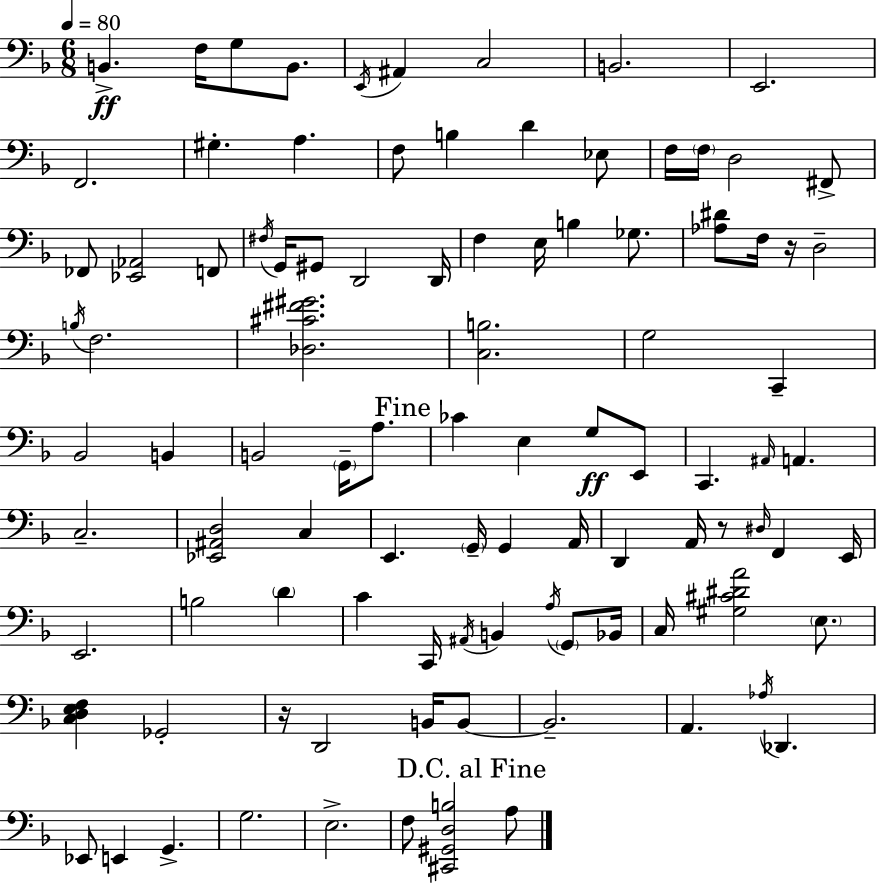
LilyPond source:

{
  \clef bass
  \numericTimeSignature
  \time 6/8
  \key d \minor
  \tempo 4 = 80
  b,4.->\ff f16 g8 b,8. | \acciaccatura { e,16 } ais,4 c2 | b,2. | e,2. | \break f,2. | gis4.-. a4. | f8 b4 d'4 ees8 | f16 \parenthesize f16 d2 fis,8-> | \break fes,8 <ees, aes,>2 f,8 | \acciaccatura { fis16 } g,16 gis,8 d,2 d,16 | f4 e16 b4 ges8. | <aes dis'>8 f16 r16 d2-- | \break \acciaccatura { b16 } f2. | <des cis' fis' gis'>2. | <c b>2. | g2 c,4-- | \break bes,2 b,4 | b,2 \parenthesize g,16-- a8. | \once \override Score.RehearsalMark.break-visibility = #begin-of-line-invisible \once \override Score.RehearsalMark.self-alignment-X = #RIGHT \mark "Fine" ces'4 e4 g8\ff e,8 | c,4. \grace { ais,16 } a,4. | \break c2.-- | <ees, ais, d>2 c4 | e,4. \parenthesize g,16-- g,4 a,16 | d,4 a,16 r8 \grace { dis16 } f,4 e,16 | \break e,2. | b2 \parenthesize d'4 | c'4 c,16 \acciaccatura { ais,16 } b,4 \acciaccatura { a16 } \parenthesize g,8 bes,16 | c16 <gis cis' dis' a'>2 \parenthesize e8. | \break <c d e f>4 ges,2-. | r16 d,2 b,16 b,8~ | b,2.-- | a,4. \acciaccatura { aes16 } des,4. | \break ees,8 e,4 g,4.-> | g2. | e2.-> | f8 <cis, gis, d b>2 a8 | \break \once \override Score.RehearsalMark.break-visibility = #begin-of-line-invisible \once \override Score.RehearsalMark.self-alignment-X = #RIGHT \mark "D.C. al Fine" \bar "|."
}